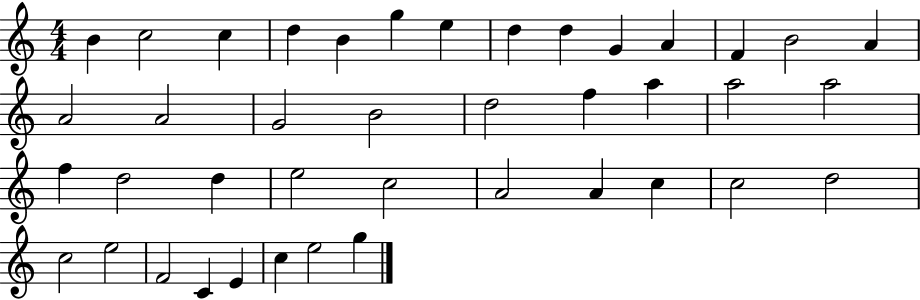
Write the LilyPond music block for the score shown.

{
  \clef treble
  \numericTimeSignature
  \time 4/4
  \key c \major
  b'4 c''2 c''4 | d''4 b'4 g''4 e''4 | d''4 d''4 g'4 a'4 | f'4 b'2 a'4 | \break a'2 a'2 | g'2 b'2 | d''2 f''4 a''4 | a''2 a''2 | \break f''4 d''2 d''4 | e''2 c''2 | a'2 a'4 c''4 | c''2 d''2 | \break c''2 e''2 | f'2 c'4 e'4 | c''4 e''2 g''4 | \bar "|."
}